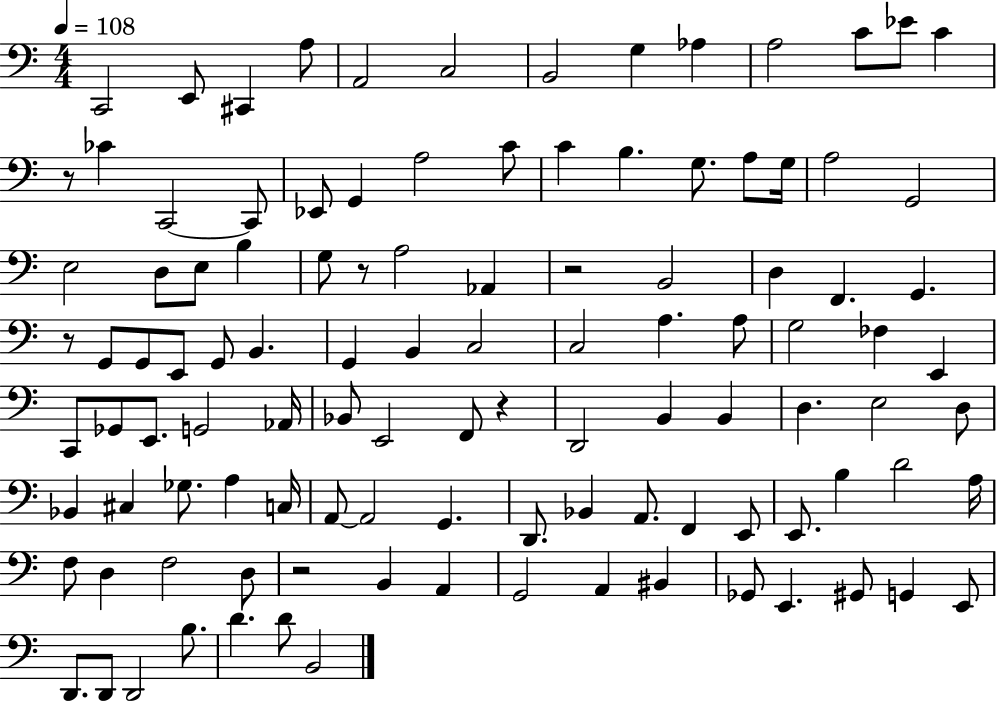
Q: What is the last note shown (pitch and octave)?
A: B2